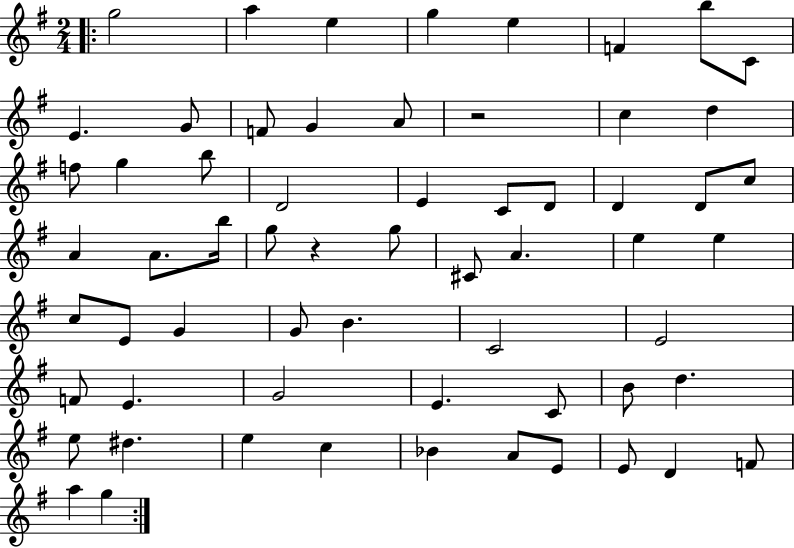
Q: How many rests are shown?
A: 2